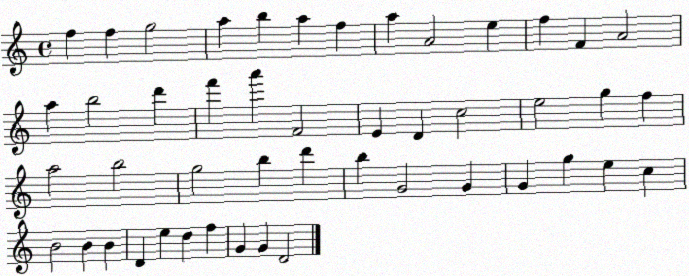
X:1
T:
M:C
L:1/8
K:C
f2 f2 g4 | a2 b2 a2 f2 | a2 A4 e2 | f2 F2 A4 |
a2 b4 d'2 | f'2 a'2 F4 | E2 D2 c4 | e4 g2 f2 |
a4 b4 | g4 b2 d'2 | b2 G4 G2 | G2 g2 e2 c2 |
B4 B2 B2 | D2 e2 d2 f2 | G2 G2 D4 |]